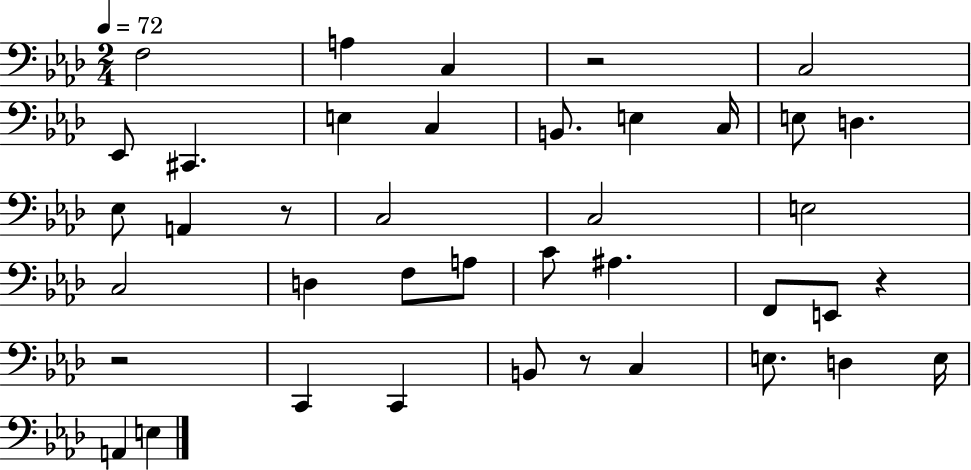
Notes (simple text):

F3/h A3/q C3/q R/h C3/h Eb2/e C#2/q. E3/q C3/q B2/e. E3/q C3/s E3/e D3/q. Eb3/e A2/q R/e C3/h C3/h E3/h C3/h D3/q F3/e A3/e C4/e A#3/q. F2/e E2/e R/q R/h C2/q C2/q B2/e R/e C3/q E3/e. D3/q E3/s A2/q E3/q